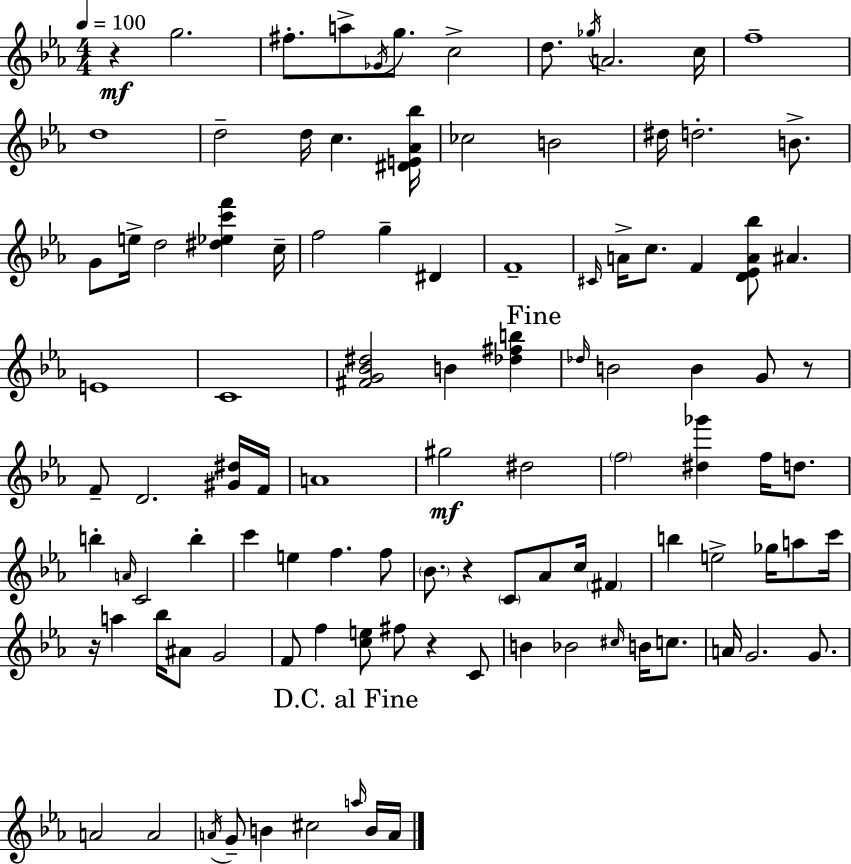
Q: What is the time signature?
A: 4/4